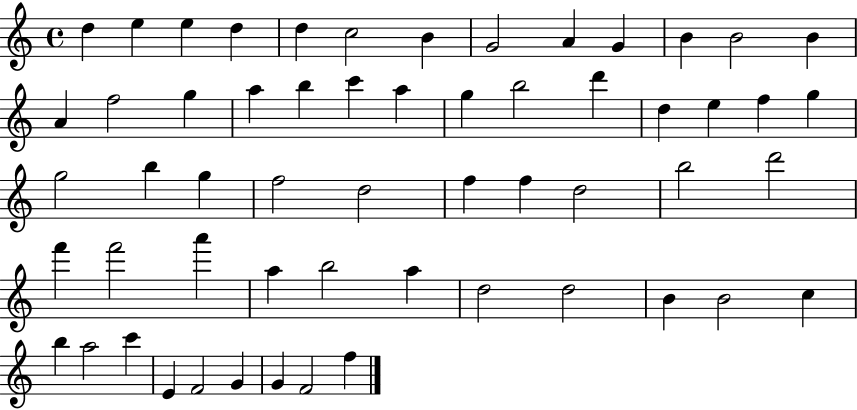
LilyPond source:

{
  \clef treble
  \time 4/4
  \defaultTimeSignature
  \key c \major
  d''4 e''4 e''4 d''4 | d''4 c''2 b'4 | g'2 a'4 g'4 | b'4 b'2 b'4 | \break a'4 f''2 g''4 | a''4 b''4 c'''4 a''4 | g''4 b''2 d'''4 | d''4 e''4 f''4 g''4 | \break g''2 b''4 g''4 | f''2 d''2 | f''4 f''4 d''2 | b''2 d'''2 | \break f'''4 f'''2 a'''4 | a''4 b''2 a''4 | d''2 d''2 | b'4 b'2 c''4 | \break b''4 a''2 c'''4 | e'4 f'2 g'4 | g'4 f'2 f''4 | \bar "|."
}